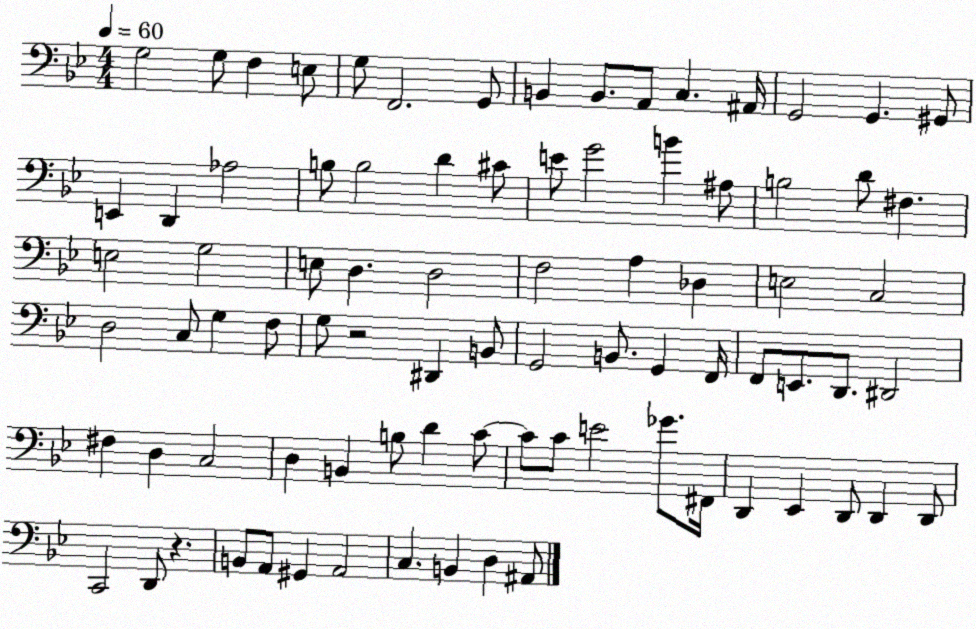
X:1
T:
M:4/4
L:1/8
Q:1/4=60
K:Bb clef=bass
G,4 G, F,2 =E, | G, F,,6 G,, | =B,,2 =B,,3/2 A,, C,3 ^A,,/2 | G,,4 G,,3 ^G,, |
=E,,2 D,,2 _A,4 | =B, =B,4 D2 ^C | =E G4 =B2 ^A, | =B,4 D ^F,3 |
=E,4 G,4 | =E, D,3 D,4 | F,4 A,2 _D,2 | =E,4 C,4 |
D,4 C, G,2 F, | G, z4 ^D,,2 =B,, | G,,4 =B,,3/2 G,,2 F,,/2 | F,, =E,,3/2 D,,3/2 ^D,,4 |
^F,2 D,2 C,4 | D,2 =B,,2 =B, D2 C- | C C =E4 _G3/2 ^F,,/2 | D,,2 E,,2 D,, D,,2 D,, |
C,,4 D,, z3 | =B,, A,, ^G,,2 A,,4 | C,3 =B,,2 D,2 ^A,, |]